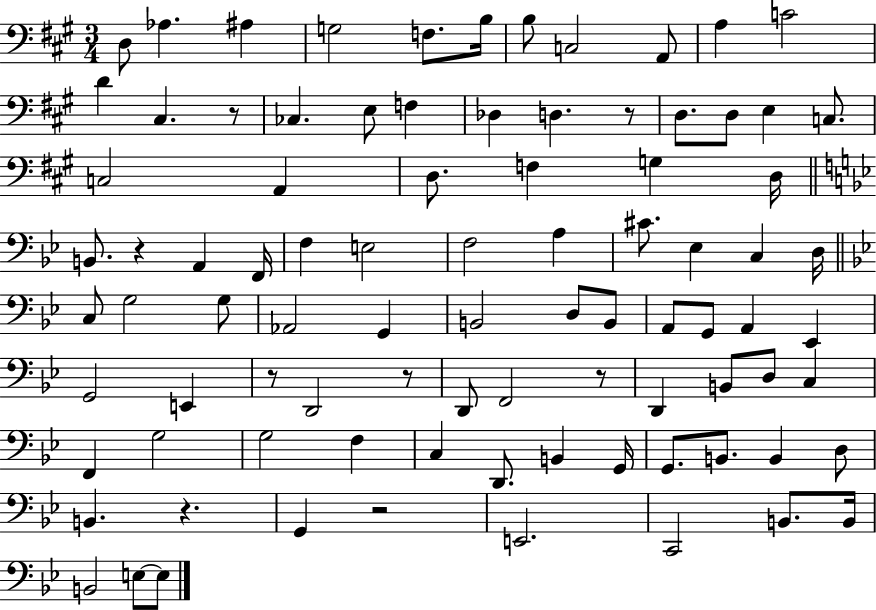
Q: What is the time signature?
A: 3/4